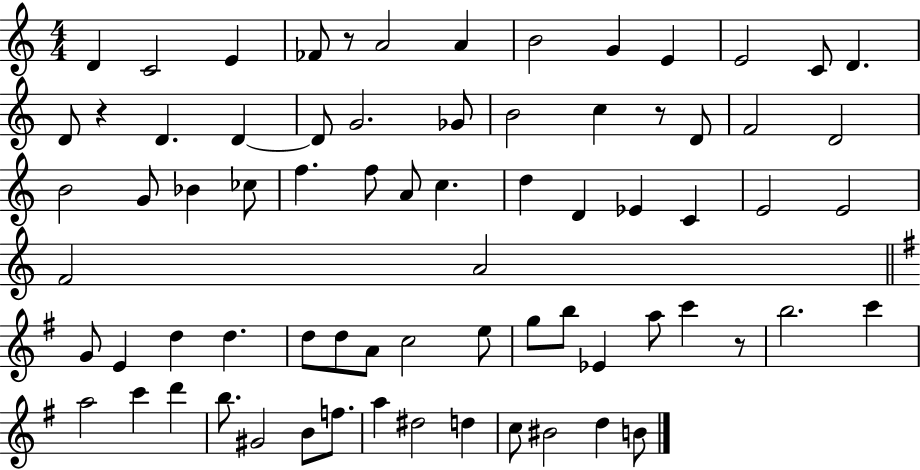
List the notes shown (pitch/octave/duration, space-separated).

D4/q C4/h E4/q Fb4/e R/e A4/h A4/q B4/h G4/q E4/q E4/h C4/e D4/q. D4/e R/q D4/q. D4/q D4/e G4/h. Gb4/e B4/h C5/q R/e D4/e F4/h D4/h B4/h G4/e Bb4/q Cb5/e F5/q. F5/e A4/e C5/q. D5/q D4/q Eb4/q C4/q E4/h E4/h F4/h A4/h G4/e E4/q D5/q D5/q. D5/e D5/e A4/e C5/h E5/e G5/e B5/e Eb4/q A5/e C6/q R/e B5/h. C6/q A5/h C6/q D6/q B5/e. G#4/h B4/e F5/e. A5/q D#5/h D5/q C5/e B#4/h D5/q B4/e